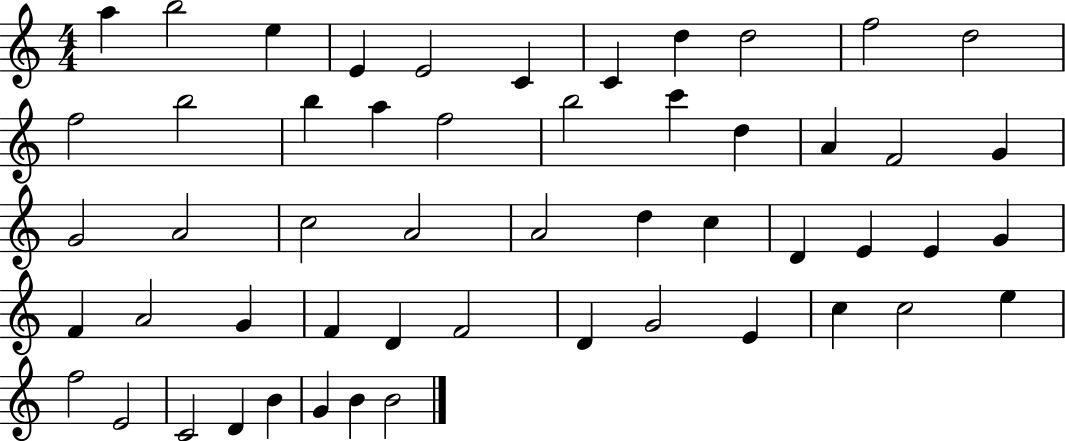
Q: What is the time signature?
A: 4/4